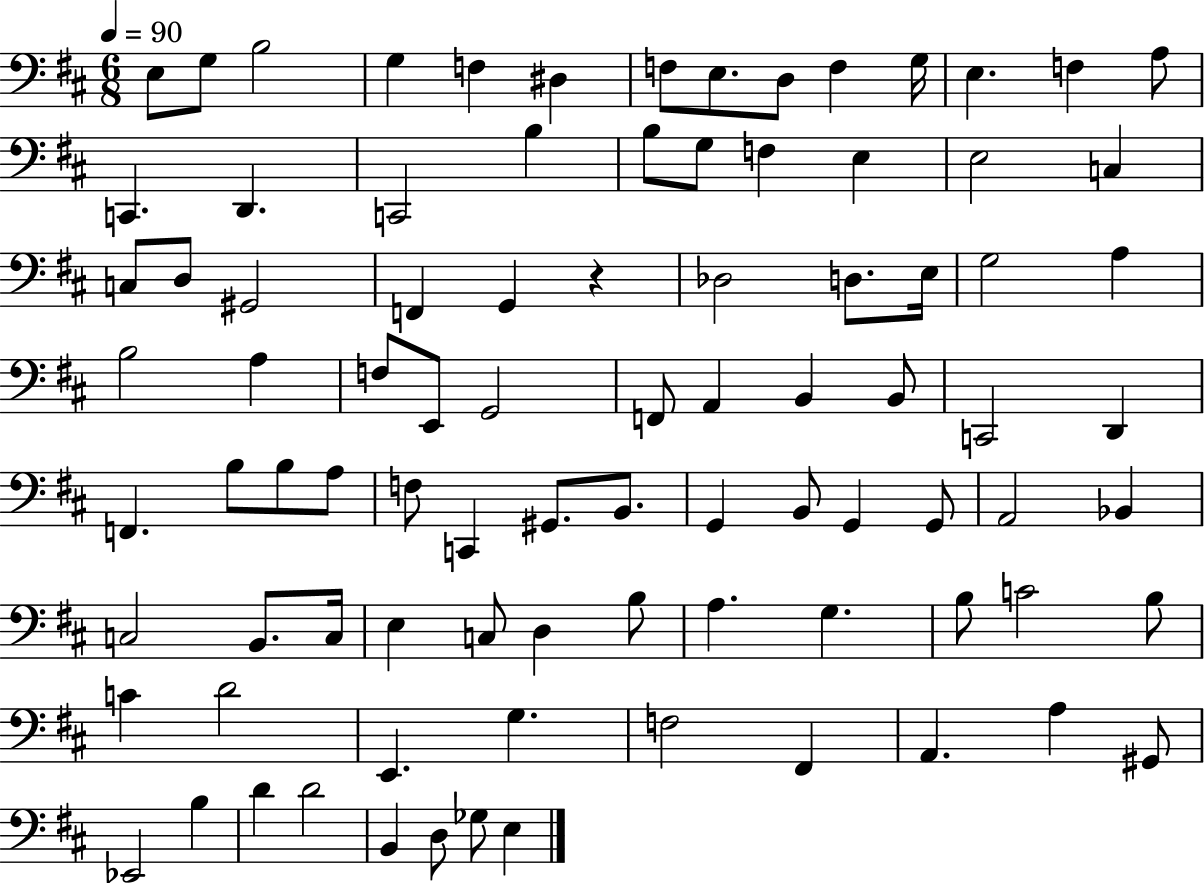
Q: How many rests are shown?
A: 1